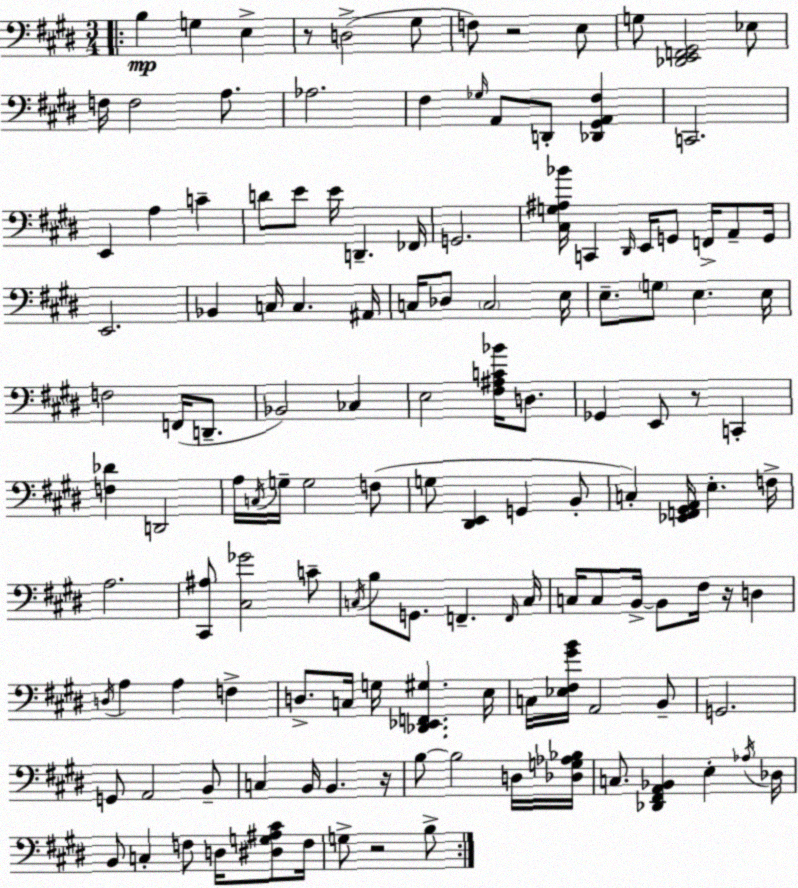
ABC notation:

X:1
T:
M:3/4
L:1/8
K:E clef=bass
|: !mp!B,2 =G,2 !accent!E,2 | z (!accent!=D,4 G, | =F,) z4 E, | =G, [_D,,E,,=F,,^G,,]4 _E, |
=F,/2 =F,4 A,3/2 | _A,6 | F,2 {_G,/2} A,, .=D,, [_D,,^G,,A,,F,]2 | =C,,6 |
E,,2 A,2 !tenuto!=C2 | =D E E/2 !tenuto!=D,,3 _F,,/2 | =G,,6 | [C,=G,^A,_B]/2 =C,,2 {D,,/2} E,,/2 =G,, !accent!=F,,/2 !tenuto!=A,, =G,,/2 |
E,,6 | _B,,2 =C,/2 =C,3 ^A,,/2 | =C,/2 _D, =C,4 E,/2 | !tenuto!E,3/2 =G, E,3 E,/2 |
=F,4 (=F,,/2 !tenuto!=D,,3/2 | _B,,4) _C,2 | E,4 [F,^A,=C_B]/2 =D,3/2 | _G,,2 E,, z .=C,,2 |
[=F,_D]2 =D,,4 | A,/2 {/=C,/2} !tenuto!=G,/2 =G,4 (=F, | =G, [D,,E,,]2 =G,,2 .B,, | .=C,2) [_E,,=F,,G,,A,,]/2 .=E,3 !accent!=F,/2 |
A,6 | [C,,^A,] [C,_G]4 !tenuto!=C | {/=C,/2} B, =G,,3/2 !tenuto!=F,,3 {=F,,/2} =C,/2 | =C,/2 =C, !accent!B,,/2- B,, F,/2 z/2 =D,2 |
{/=D,/2} A,2 A,2 !accent!=F,2 | !accent!=D,3/2 =C,/2 =G,/2 [_D,,_E,,=F,,^G,]3 =E,/2 | =C,/2 [_E,F,GB]/2 A,,4 !tenuto!B,, | =G,,6 |
=G,, A,,4 !tenuto!B,, | =C,2 B,,/2 B,,3 z/2 | B,- B,4 =D,/2 [_D,=G,_A,_B,]/2 | =C,3/2 [_D,,F,,A,,_B,,]2 .E,2 {/_A,/2} _D,/2 |
B,, .=C,2 =F, =D,/2 [^D,=G,^A,^C] =F,/2 | !accent!=G, z4 !accent!B, :|